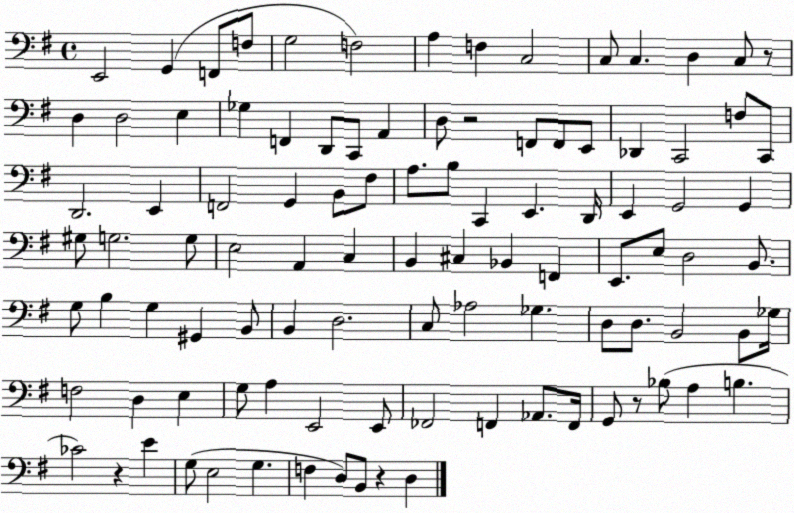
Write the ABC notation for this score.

X:1
T:
M:C
L:1/8
K:G clef=bass
E,,4 (G,,2 =F,, =F, | G,4 =F,4) | A,2 =F,2 C,4 | C, C,3 D,2 C, z |
D,2 D,4 E,2 | _G,2 =F,,2 D,, C,, A,,2 | D, z4 =F,, =F,, E,, | _D,,2 C,,4 =F, C,, |
D,,6 E,,2 | =F,,4 G,,2 B,, ^F, | A,3/2 B, C,,2 E,,3 D,,/2 | E,,2 G,,4 G,,2 |
^G, =G,6 =G, | E,4 A,,2 C,2 | B,,2 ^C,2 _B,,2 =F,,2 | E,,3/2 E, D,4 B,,3/2 |
G, B,2 G,2 ^G,,2 B,, | B,,2 D,6 | C, _A,4 _G,3 | D, D,3/2 B,,4 B,, _G,/2 |
=F,4 D,2 E,2 | G, A,2 E,,4 E,, | _F,,4 =F,,2 _A,,3/2 =F,,/2 | G,, z (_B, A,2 =B,3 |
_C4) z2 E2 | (G, E,4 G,3 | =F,2 D,) B,, z2 D,2 |]